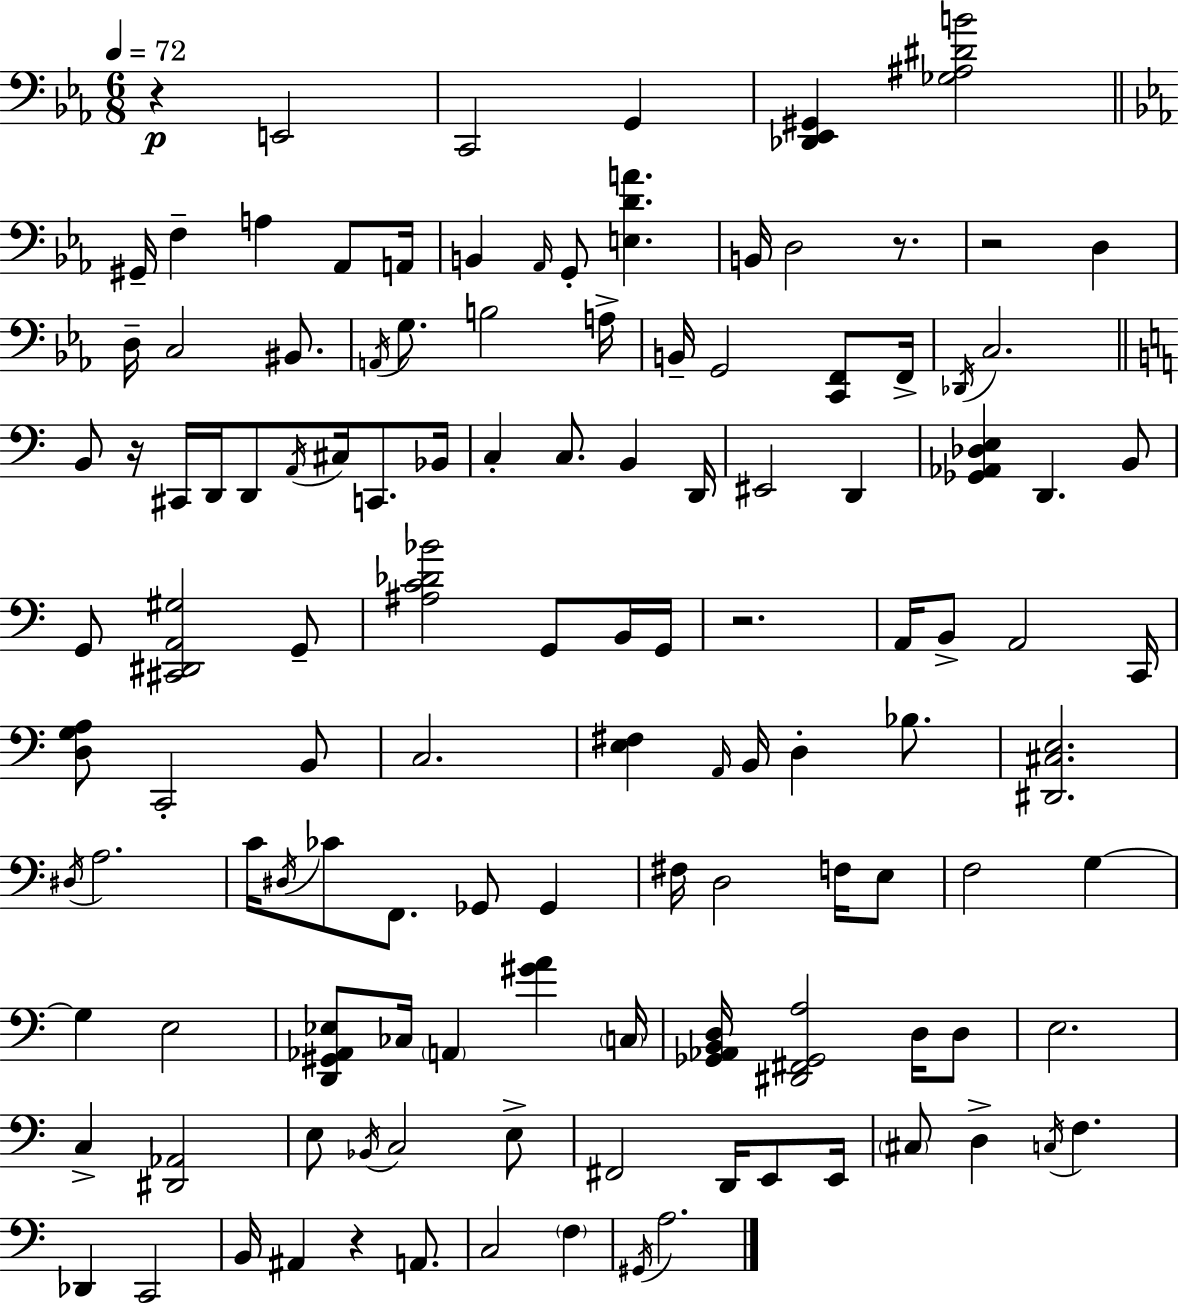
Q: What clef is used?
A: bass